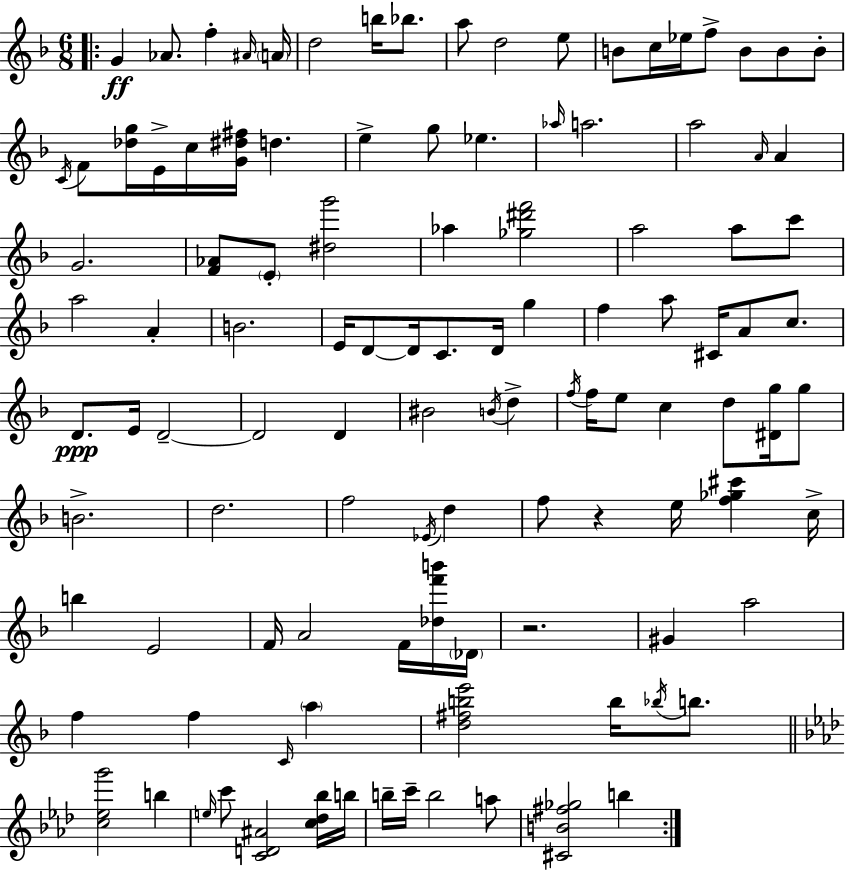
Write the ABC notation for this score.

X:1
T:
M:6/8
L:1/8
K:Dm
|: !ff!G2 _A3/2 .f2 {^A/2} =A/2 | d4 =b/2 _b3/2 | a d4 e | =B c/2 _e/2 !accent!f =B =B .=B |
{/C/2} F [_dg]/2 !accent!E/2 c/2 [G^d^f]/2 =d3 | !accent!e2 g _e3 | {_a/2} =a6 | a4 {A/2} A2 |
G6 | [F_A] .E [^dg']4 | _a2 [_g^d'f']4 | a4 a c' |
a4 .A2 | =B6 | E/2 D- D/2 C3/2 D/2 g2 | f2 a ^C/2 A =c3/2 |
!ppp!D3/2 E/2 !tenuto!D4- | D4 D2 | ^B4 {/=B/2} !accent!d2 | {/f/2} f/2 e c2 d [^Dg]/2 g |
!accent!=B6 | d6 | f4 {/_E/2} d2 | f z2 e/2 [f_g^c']2 !accent!=c/2 |
=b2 E4 | F/2 A4 F/2 [_df'=b']/2 _D/2 | z6 | ^G2 a4 |
f2 f2 {C/2} a2 | [d^f=be']4 =b/2 {/_b/2} =b3/2 ||
K:Ab
[ceg']4 =b2 | {=e/2} c' [C=D^A]4 [c_db]/2 =b/2 | !tenuto!=b/2 !tenuto!c'/2 =b4 =a | [^C=B^f_g]4 =b2 :|